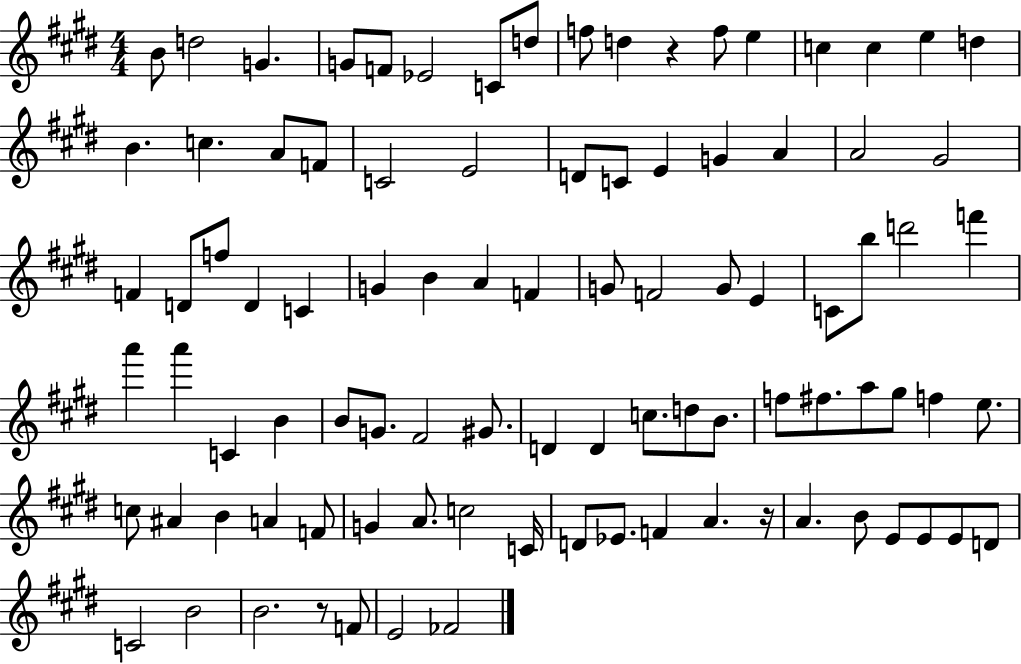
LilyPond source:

{
  \clef treble
  \numericTimeSignature
  \time 4/4
  \key e \major
  b'8 d''2 g'4. | g'8 f'8 ees'2 c'8 d''8 | f''8 d''4 r4 f''8 e''4 | c''4 c''4 e''4 d''4 | \break b'4. c''4. a'8 f'8 | c'2 e'2 | d'8 c'8 e'4 g'4 a'4 | a'2 gis'2 | \break f'4 d'8 f''8 d'4 c'4 | g'4 b'4 a'4 f'4 | g'8 f'2 g'8 e'4 | c'8 b''8 d'''2 f'''4 | \break a'''4 a'''4 c'4 b'4 | b'8 g'8. fis'2 gis'8. | d'4 d'4 c''8. d''8 b'8. | f''8 fis''8. a''8 gis''8 f''4 e''8. | \break c''8 ais'4 b'4 a'4 f'8 | g'4 a'8. c''2 c'16 | d'8 ees'8. f'4 a'4. r16 | a'4. b'8 e'8 e'8 e'8 d'8 | \break c'2 b'2 | b'2. r8 f'8 | e'2 fes'2 | \bar "|."
}